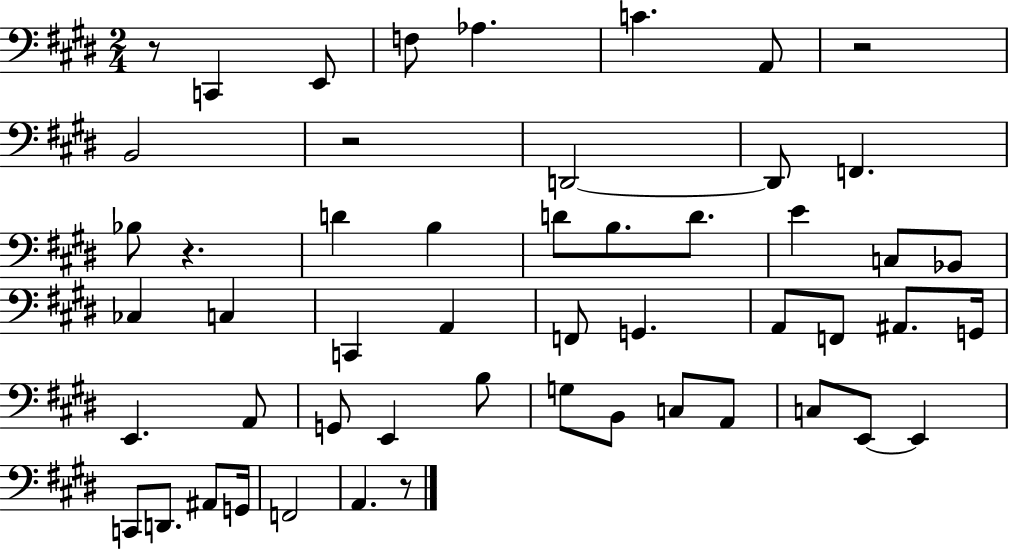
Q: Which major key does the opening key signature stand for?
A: E major